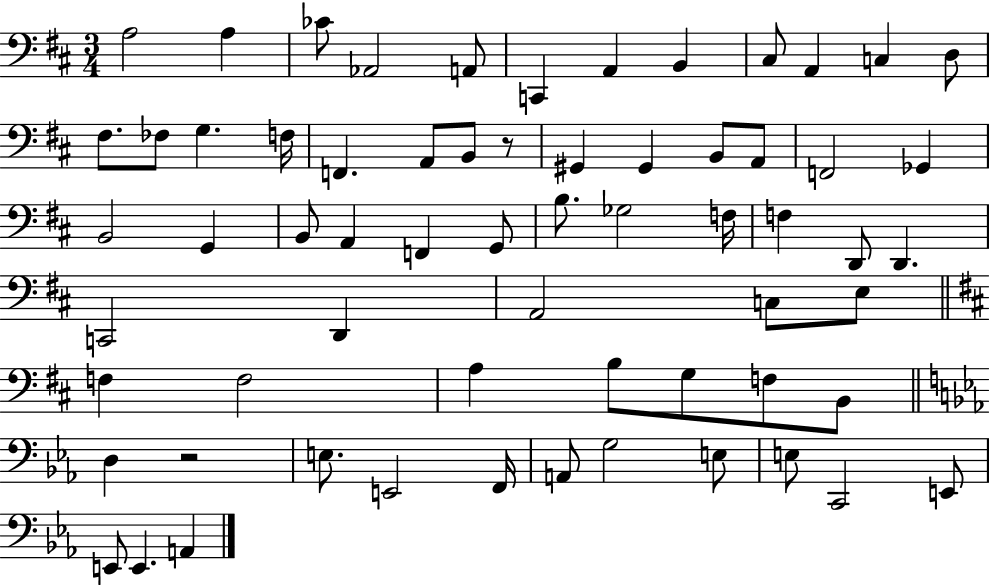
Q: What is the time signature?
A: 3/4